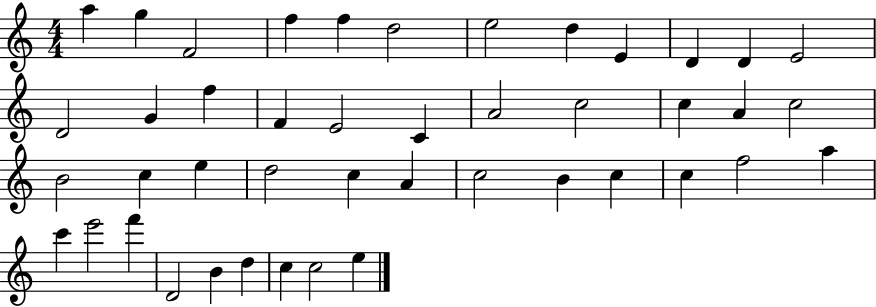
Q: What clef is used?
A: treble